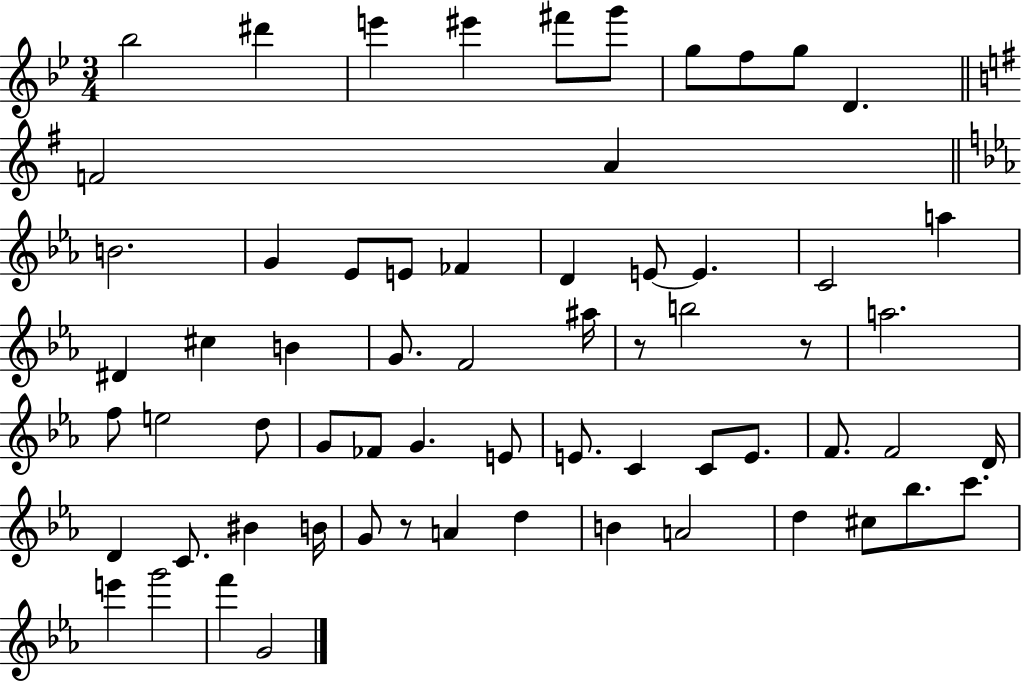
Bb5/h D#6/q E6/q E#6/q F#6/e G6/e G5/e F5/e G5/e D4/q. F4/h A4/q B4/h. G4/q Eb4/e E4/e Fb4/q D4/q E4/e E4/q. C4/h A5/q D#4/q C#5/q B4/q G4/e. F4/h A#5/s R/e B5/h R/e A5/h. F5/e E5/h D5/e G4/e Fb4/e G4/q. E4/e E4/e. C4/q C4/e E4/e. F4/e. F4/h D4/s D4/q C4/e. B#4/q B4/s G4/e R/e A4/q D5/q B4/q A4/h D5/q C#5/e Bb5/e. C6/e. E6/q G6/h F6/q G4/h